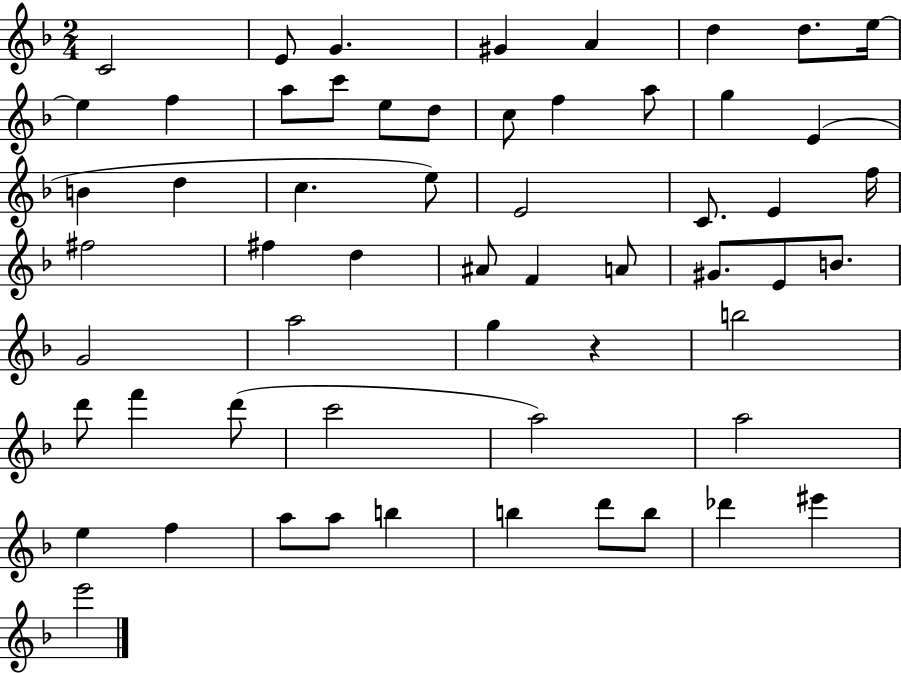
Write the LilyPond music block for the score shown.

{
  \clef treble
  \numericTimeSignature
  \time 2/4
  \key f \major
  c'2 | e'8 g'4. | gis'4 a'4 | d''4 d''8. e''16~ | \break e''4 f''4 | a''8 c'''8 e''8 d''8 | c''8 f''4 a''8 | g''4 e'4( | \break b'4 d''4 | c''4. e''8) | e'2 | c'8. e'4 f''16 | \break fis''2 | fis''4 d''4 | ais'8 f'4 a'8 | gis'8. e'8 b'8. | \break g'2 | a''2 | g''4 r4 | b''2 | \break d'''8 f'''4 d'''8( | c'''2 | a''2) | a''2 | \break e''4 f''4 | a''8 a''8 b''4 | b''4 d'''8 b''8 | des'''4 eis'''4 | \break e'''2 | \bar "|."
}